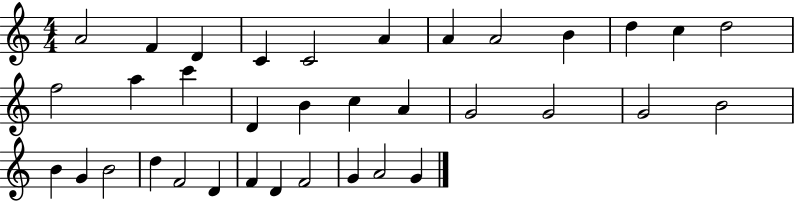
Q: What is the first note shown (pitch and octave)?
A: A4